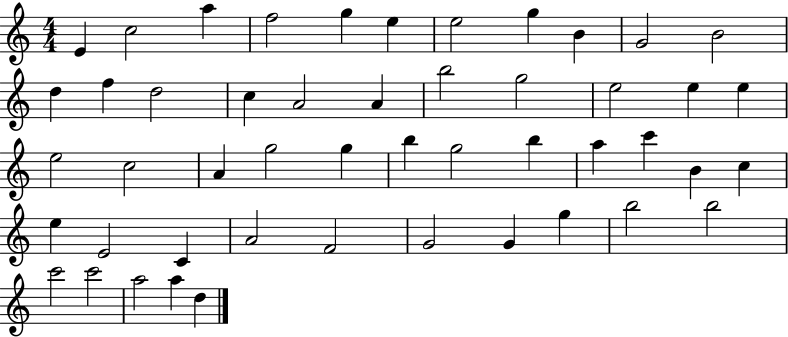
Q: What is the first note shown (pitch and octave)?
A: E4